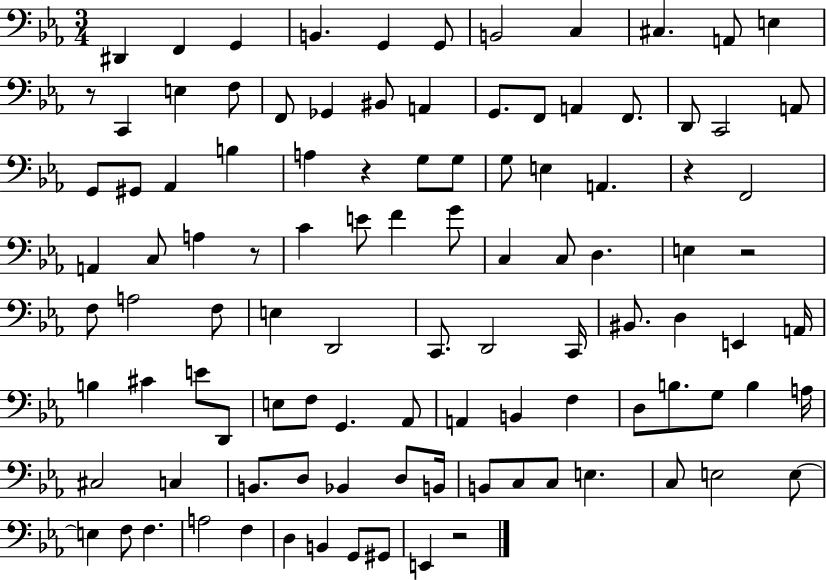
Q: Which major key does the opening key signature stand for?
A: Eb major